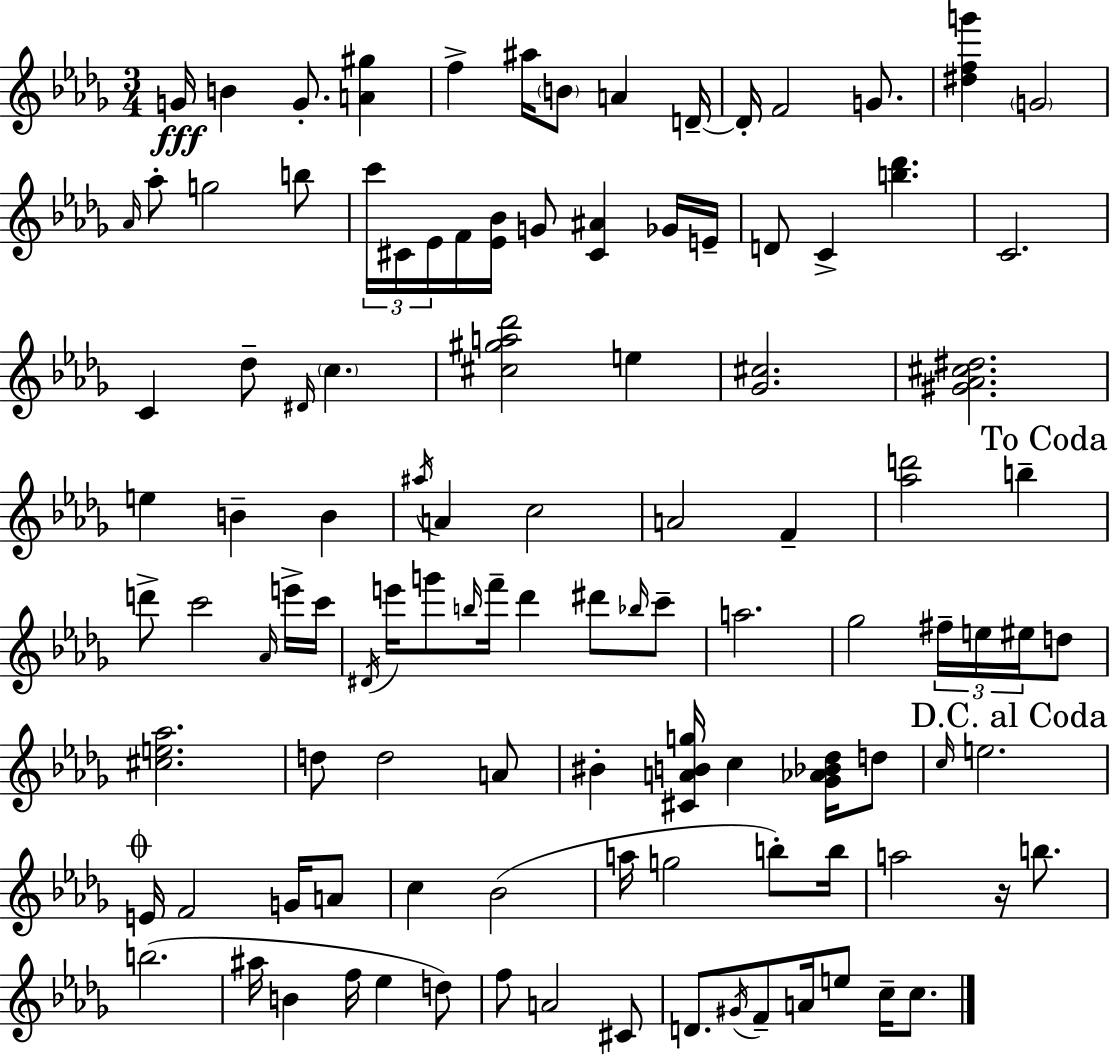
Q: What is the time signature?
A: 3/4